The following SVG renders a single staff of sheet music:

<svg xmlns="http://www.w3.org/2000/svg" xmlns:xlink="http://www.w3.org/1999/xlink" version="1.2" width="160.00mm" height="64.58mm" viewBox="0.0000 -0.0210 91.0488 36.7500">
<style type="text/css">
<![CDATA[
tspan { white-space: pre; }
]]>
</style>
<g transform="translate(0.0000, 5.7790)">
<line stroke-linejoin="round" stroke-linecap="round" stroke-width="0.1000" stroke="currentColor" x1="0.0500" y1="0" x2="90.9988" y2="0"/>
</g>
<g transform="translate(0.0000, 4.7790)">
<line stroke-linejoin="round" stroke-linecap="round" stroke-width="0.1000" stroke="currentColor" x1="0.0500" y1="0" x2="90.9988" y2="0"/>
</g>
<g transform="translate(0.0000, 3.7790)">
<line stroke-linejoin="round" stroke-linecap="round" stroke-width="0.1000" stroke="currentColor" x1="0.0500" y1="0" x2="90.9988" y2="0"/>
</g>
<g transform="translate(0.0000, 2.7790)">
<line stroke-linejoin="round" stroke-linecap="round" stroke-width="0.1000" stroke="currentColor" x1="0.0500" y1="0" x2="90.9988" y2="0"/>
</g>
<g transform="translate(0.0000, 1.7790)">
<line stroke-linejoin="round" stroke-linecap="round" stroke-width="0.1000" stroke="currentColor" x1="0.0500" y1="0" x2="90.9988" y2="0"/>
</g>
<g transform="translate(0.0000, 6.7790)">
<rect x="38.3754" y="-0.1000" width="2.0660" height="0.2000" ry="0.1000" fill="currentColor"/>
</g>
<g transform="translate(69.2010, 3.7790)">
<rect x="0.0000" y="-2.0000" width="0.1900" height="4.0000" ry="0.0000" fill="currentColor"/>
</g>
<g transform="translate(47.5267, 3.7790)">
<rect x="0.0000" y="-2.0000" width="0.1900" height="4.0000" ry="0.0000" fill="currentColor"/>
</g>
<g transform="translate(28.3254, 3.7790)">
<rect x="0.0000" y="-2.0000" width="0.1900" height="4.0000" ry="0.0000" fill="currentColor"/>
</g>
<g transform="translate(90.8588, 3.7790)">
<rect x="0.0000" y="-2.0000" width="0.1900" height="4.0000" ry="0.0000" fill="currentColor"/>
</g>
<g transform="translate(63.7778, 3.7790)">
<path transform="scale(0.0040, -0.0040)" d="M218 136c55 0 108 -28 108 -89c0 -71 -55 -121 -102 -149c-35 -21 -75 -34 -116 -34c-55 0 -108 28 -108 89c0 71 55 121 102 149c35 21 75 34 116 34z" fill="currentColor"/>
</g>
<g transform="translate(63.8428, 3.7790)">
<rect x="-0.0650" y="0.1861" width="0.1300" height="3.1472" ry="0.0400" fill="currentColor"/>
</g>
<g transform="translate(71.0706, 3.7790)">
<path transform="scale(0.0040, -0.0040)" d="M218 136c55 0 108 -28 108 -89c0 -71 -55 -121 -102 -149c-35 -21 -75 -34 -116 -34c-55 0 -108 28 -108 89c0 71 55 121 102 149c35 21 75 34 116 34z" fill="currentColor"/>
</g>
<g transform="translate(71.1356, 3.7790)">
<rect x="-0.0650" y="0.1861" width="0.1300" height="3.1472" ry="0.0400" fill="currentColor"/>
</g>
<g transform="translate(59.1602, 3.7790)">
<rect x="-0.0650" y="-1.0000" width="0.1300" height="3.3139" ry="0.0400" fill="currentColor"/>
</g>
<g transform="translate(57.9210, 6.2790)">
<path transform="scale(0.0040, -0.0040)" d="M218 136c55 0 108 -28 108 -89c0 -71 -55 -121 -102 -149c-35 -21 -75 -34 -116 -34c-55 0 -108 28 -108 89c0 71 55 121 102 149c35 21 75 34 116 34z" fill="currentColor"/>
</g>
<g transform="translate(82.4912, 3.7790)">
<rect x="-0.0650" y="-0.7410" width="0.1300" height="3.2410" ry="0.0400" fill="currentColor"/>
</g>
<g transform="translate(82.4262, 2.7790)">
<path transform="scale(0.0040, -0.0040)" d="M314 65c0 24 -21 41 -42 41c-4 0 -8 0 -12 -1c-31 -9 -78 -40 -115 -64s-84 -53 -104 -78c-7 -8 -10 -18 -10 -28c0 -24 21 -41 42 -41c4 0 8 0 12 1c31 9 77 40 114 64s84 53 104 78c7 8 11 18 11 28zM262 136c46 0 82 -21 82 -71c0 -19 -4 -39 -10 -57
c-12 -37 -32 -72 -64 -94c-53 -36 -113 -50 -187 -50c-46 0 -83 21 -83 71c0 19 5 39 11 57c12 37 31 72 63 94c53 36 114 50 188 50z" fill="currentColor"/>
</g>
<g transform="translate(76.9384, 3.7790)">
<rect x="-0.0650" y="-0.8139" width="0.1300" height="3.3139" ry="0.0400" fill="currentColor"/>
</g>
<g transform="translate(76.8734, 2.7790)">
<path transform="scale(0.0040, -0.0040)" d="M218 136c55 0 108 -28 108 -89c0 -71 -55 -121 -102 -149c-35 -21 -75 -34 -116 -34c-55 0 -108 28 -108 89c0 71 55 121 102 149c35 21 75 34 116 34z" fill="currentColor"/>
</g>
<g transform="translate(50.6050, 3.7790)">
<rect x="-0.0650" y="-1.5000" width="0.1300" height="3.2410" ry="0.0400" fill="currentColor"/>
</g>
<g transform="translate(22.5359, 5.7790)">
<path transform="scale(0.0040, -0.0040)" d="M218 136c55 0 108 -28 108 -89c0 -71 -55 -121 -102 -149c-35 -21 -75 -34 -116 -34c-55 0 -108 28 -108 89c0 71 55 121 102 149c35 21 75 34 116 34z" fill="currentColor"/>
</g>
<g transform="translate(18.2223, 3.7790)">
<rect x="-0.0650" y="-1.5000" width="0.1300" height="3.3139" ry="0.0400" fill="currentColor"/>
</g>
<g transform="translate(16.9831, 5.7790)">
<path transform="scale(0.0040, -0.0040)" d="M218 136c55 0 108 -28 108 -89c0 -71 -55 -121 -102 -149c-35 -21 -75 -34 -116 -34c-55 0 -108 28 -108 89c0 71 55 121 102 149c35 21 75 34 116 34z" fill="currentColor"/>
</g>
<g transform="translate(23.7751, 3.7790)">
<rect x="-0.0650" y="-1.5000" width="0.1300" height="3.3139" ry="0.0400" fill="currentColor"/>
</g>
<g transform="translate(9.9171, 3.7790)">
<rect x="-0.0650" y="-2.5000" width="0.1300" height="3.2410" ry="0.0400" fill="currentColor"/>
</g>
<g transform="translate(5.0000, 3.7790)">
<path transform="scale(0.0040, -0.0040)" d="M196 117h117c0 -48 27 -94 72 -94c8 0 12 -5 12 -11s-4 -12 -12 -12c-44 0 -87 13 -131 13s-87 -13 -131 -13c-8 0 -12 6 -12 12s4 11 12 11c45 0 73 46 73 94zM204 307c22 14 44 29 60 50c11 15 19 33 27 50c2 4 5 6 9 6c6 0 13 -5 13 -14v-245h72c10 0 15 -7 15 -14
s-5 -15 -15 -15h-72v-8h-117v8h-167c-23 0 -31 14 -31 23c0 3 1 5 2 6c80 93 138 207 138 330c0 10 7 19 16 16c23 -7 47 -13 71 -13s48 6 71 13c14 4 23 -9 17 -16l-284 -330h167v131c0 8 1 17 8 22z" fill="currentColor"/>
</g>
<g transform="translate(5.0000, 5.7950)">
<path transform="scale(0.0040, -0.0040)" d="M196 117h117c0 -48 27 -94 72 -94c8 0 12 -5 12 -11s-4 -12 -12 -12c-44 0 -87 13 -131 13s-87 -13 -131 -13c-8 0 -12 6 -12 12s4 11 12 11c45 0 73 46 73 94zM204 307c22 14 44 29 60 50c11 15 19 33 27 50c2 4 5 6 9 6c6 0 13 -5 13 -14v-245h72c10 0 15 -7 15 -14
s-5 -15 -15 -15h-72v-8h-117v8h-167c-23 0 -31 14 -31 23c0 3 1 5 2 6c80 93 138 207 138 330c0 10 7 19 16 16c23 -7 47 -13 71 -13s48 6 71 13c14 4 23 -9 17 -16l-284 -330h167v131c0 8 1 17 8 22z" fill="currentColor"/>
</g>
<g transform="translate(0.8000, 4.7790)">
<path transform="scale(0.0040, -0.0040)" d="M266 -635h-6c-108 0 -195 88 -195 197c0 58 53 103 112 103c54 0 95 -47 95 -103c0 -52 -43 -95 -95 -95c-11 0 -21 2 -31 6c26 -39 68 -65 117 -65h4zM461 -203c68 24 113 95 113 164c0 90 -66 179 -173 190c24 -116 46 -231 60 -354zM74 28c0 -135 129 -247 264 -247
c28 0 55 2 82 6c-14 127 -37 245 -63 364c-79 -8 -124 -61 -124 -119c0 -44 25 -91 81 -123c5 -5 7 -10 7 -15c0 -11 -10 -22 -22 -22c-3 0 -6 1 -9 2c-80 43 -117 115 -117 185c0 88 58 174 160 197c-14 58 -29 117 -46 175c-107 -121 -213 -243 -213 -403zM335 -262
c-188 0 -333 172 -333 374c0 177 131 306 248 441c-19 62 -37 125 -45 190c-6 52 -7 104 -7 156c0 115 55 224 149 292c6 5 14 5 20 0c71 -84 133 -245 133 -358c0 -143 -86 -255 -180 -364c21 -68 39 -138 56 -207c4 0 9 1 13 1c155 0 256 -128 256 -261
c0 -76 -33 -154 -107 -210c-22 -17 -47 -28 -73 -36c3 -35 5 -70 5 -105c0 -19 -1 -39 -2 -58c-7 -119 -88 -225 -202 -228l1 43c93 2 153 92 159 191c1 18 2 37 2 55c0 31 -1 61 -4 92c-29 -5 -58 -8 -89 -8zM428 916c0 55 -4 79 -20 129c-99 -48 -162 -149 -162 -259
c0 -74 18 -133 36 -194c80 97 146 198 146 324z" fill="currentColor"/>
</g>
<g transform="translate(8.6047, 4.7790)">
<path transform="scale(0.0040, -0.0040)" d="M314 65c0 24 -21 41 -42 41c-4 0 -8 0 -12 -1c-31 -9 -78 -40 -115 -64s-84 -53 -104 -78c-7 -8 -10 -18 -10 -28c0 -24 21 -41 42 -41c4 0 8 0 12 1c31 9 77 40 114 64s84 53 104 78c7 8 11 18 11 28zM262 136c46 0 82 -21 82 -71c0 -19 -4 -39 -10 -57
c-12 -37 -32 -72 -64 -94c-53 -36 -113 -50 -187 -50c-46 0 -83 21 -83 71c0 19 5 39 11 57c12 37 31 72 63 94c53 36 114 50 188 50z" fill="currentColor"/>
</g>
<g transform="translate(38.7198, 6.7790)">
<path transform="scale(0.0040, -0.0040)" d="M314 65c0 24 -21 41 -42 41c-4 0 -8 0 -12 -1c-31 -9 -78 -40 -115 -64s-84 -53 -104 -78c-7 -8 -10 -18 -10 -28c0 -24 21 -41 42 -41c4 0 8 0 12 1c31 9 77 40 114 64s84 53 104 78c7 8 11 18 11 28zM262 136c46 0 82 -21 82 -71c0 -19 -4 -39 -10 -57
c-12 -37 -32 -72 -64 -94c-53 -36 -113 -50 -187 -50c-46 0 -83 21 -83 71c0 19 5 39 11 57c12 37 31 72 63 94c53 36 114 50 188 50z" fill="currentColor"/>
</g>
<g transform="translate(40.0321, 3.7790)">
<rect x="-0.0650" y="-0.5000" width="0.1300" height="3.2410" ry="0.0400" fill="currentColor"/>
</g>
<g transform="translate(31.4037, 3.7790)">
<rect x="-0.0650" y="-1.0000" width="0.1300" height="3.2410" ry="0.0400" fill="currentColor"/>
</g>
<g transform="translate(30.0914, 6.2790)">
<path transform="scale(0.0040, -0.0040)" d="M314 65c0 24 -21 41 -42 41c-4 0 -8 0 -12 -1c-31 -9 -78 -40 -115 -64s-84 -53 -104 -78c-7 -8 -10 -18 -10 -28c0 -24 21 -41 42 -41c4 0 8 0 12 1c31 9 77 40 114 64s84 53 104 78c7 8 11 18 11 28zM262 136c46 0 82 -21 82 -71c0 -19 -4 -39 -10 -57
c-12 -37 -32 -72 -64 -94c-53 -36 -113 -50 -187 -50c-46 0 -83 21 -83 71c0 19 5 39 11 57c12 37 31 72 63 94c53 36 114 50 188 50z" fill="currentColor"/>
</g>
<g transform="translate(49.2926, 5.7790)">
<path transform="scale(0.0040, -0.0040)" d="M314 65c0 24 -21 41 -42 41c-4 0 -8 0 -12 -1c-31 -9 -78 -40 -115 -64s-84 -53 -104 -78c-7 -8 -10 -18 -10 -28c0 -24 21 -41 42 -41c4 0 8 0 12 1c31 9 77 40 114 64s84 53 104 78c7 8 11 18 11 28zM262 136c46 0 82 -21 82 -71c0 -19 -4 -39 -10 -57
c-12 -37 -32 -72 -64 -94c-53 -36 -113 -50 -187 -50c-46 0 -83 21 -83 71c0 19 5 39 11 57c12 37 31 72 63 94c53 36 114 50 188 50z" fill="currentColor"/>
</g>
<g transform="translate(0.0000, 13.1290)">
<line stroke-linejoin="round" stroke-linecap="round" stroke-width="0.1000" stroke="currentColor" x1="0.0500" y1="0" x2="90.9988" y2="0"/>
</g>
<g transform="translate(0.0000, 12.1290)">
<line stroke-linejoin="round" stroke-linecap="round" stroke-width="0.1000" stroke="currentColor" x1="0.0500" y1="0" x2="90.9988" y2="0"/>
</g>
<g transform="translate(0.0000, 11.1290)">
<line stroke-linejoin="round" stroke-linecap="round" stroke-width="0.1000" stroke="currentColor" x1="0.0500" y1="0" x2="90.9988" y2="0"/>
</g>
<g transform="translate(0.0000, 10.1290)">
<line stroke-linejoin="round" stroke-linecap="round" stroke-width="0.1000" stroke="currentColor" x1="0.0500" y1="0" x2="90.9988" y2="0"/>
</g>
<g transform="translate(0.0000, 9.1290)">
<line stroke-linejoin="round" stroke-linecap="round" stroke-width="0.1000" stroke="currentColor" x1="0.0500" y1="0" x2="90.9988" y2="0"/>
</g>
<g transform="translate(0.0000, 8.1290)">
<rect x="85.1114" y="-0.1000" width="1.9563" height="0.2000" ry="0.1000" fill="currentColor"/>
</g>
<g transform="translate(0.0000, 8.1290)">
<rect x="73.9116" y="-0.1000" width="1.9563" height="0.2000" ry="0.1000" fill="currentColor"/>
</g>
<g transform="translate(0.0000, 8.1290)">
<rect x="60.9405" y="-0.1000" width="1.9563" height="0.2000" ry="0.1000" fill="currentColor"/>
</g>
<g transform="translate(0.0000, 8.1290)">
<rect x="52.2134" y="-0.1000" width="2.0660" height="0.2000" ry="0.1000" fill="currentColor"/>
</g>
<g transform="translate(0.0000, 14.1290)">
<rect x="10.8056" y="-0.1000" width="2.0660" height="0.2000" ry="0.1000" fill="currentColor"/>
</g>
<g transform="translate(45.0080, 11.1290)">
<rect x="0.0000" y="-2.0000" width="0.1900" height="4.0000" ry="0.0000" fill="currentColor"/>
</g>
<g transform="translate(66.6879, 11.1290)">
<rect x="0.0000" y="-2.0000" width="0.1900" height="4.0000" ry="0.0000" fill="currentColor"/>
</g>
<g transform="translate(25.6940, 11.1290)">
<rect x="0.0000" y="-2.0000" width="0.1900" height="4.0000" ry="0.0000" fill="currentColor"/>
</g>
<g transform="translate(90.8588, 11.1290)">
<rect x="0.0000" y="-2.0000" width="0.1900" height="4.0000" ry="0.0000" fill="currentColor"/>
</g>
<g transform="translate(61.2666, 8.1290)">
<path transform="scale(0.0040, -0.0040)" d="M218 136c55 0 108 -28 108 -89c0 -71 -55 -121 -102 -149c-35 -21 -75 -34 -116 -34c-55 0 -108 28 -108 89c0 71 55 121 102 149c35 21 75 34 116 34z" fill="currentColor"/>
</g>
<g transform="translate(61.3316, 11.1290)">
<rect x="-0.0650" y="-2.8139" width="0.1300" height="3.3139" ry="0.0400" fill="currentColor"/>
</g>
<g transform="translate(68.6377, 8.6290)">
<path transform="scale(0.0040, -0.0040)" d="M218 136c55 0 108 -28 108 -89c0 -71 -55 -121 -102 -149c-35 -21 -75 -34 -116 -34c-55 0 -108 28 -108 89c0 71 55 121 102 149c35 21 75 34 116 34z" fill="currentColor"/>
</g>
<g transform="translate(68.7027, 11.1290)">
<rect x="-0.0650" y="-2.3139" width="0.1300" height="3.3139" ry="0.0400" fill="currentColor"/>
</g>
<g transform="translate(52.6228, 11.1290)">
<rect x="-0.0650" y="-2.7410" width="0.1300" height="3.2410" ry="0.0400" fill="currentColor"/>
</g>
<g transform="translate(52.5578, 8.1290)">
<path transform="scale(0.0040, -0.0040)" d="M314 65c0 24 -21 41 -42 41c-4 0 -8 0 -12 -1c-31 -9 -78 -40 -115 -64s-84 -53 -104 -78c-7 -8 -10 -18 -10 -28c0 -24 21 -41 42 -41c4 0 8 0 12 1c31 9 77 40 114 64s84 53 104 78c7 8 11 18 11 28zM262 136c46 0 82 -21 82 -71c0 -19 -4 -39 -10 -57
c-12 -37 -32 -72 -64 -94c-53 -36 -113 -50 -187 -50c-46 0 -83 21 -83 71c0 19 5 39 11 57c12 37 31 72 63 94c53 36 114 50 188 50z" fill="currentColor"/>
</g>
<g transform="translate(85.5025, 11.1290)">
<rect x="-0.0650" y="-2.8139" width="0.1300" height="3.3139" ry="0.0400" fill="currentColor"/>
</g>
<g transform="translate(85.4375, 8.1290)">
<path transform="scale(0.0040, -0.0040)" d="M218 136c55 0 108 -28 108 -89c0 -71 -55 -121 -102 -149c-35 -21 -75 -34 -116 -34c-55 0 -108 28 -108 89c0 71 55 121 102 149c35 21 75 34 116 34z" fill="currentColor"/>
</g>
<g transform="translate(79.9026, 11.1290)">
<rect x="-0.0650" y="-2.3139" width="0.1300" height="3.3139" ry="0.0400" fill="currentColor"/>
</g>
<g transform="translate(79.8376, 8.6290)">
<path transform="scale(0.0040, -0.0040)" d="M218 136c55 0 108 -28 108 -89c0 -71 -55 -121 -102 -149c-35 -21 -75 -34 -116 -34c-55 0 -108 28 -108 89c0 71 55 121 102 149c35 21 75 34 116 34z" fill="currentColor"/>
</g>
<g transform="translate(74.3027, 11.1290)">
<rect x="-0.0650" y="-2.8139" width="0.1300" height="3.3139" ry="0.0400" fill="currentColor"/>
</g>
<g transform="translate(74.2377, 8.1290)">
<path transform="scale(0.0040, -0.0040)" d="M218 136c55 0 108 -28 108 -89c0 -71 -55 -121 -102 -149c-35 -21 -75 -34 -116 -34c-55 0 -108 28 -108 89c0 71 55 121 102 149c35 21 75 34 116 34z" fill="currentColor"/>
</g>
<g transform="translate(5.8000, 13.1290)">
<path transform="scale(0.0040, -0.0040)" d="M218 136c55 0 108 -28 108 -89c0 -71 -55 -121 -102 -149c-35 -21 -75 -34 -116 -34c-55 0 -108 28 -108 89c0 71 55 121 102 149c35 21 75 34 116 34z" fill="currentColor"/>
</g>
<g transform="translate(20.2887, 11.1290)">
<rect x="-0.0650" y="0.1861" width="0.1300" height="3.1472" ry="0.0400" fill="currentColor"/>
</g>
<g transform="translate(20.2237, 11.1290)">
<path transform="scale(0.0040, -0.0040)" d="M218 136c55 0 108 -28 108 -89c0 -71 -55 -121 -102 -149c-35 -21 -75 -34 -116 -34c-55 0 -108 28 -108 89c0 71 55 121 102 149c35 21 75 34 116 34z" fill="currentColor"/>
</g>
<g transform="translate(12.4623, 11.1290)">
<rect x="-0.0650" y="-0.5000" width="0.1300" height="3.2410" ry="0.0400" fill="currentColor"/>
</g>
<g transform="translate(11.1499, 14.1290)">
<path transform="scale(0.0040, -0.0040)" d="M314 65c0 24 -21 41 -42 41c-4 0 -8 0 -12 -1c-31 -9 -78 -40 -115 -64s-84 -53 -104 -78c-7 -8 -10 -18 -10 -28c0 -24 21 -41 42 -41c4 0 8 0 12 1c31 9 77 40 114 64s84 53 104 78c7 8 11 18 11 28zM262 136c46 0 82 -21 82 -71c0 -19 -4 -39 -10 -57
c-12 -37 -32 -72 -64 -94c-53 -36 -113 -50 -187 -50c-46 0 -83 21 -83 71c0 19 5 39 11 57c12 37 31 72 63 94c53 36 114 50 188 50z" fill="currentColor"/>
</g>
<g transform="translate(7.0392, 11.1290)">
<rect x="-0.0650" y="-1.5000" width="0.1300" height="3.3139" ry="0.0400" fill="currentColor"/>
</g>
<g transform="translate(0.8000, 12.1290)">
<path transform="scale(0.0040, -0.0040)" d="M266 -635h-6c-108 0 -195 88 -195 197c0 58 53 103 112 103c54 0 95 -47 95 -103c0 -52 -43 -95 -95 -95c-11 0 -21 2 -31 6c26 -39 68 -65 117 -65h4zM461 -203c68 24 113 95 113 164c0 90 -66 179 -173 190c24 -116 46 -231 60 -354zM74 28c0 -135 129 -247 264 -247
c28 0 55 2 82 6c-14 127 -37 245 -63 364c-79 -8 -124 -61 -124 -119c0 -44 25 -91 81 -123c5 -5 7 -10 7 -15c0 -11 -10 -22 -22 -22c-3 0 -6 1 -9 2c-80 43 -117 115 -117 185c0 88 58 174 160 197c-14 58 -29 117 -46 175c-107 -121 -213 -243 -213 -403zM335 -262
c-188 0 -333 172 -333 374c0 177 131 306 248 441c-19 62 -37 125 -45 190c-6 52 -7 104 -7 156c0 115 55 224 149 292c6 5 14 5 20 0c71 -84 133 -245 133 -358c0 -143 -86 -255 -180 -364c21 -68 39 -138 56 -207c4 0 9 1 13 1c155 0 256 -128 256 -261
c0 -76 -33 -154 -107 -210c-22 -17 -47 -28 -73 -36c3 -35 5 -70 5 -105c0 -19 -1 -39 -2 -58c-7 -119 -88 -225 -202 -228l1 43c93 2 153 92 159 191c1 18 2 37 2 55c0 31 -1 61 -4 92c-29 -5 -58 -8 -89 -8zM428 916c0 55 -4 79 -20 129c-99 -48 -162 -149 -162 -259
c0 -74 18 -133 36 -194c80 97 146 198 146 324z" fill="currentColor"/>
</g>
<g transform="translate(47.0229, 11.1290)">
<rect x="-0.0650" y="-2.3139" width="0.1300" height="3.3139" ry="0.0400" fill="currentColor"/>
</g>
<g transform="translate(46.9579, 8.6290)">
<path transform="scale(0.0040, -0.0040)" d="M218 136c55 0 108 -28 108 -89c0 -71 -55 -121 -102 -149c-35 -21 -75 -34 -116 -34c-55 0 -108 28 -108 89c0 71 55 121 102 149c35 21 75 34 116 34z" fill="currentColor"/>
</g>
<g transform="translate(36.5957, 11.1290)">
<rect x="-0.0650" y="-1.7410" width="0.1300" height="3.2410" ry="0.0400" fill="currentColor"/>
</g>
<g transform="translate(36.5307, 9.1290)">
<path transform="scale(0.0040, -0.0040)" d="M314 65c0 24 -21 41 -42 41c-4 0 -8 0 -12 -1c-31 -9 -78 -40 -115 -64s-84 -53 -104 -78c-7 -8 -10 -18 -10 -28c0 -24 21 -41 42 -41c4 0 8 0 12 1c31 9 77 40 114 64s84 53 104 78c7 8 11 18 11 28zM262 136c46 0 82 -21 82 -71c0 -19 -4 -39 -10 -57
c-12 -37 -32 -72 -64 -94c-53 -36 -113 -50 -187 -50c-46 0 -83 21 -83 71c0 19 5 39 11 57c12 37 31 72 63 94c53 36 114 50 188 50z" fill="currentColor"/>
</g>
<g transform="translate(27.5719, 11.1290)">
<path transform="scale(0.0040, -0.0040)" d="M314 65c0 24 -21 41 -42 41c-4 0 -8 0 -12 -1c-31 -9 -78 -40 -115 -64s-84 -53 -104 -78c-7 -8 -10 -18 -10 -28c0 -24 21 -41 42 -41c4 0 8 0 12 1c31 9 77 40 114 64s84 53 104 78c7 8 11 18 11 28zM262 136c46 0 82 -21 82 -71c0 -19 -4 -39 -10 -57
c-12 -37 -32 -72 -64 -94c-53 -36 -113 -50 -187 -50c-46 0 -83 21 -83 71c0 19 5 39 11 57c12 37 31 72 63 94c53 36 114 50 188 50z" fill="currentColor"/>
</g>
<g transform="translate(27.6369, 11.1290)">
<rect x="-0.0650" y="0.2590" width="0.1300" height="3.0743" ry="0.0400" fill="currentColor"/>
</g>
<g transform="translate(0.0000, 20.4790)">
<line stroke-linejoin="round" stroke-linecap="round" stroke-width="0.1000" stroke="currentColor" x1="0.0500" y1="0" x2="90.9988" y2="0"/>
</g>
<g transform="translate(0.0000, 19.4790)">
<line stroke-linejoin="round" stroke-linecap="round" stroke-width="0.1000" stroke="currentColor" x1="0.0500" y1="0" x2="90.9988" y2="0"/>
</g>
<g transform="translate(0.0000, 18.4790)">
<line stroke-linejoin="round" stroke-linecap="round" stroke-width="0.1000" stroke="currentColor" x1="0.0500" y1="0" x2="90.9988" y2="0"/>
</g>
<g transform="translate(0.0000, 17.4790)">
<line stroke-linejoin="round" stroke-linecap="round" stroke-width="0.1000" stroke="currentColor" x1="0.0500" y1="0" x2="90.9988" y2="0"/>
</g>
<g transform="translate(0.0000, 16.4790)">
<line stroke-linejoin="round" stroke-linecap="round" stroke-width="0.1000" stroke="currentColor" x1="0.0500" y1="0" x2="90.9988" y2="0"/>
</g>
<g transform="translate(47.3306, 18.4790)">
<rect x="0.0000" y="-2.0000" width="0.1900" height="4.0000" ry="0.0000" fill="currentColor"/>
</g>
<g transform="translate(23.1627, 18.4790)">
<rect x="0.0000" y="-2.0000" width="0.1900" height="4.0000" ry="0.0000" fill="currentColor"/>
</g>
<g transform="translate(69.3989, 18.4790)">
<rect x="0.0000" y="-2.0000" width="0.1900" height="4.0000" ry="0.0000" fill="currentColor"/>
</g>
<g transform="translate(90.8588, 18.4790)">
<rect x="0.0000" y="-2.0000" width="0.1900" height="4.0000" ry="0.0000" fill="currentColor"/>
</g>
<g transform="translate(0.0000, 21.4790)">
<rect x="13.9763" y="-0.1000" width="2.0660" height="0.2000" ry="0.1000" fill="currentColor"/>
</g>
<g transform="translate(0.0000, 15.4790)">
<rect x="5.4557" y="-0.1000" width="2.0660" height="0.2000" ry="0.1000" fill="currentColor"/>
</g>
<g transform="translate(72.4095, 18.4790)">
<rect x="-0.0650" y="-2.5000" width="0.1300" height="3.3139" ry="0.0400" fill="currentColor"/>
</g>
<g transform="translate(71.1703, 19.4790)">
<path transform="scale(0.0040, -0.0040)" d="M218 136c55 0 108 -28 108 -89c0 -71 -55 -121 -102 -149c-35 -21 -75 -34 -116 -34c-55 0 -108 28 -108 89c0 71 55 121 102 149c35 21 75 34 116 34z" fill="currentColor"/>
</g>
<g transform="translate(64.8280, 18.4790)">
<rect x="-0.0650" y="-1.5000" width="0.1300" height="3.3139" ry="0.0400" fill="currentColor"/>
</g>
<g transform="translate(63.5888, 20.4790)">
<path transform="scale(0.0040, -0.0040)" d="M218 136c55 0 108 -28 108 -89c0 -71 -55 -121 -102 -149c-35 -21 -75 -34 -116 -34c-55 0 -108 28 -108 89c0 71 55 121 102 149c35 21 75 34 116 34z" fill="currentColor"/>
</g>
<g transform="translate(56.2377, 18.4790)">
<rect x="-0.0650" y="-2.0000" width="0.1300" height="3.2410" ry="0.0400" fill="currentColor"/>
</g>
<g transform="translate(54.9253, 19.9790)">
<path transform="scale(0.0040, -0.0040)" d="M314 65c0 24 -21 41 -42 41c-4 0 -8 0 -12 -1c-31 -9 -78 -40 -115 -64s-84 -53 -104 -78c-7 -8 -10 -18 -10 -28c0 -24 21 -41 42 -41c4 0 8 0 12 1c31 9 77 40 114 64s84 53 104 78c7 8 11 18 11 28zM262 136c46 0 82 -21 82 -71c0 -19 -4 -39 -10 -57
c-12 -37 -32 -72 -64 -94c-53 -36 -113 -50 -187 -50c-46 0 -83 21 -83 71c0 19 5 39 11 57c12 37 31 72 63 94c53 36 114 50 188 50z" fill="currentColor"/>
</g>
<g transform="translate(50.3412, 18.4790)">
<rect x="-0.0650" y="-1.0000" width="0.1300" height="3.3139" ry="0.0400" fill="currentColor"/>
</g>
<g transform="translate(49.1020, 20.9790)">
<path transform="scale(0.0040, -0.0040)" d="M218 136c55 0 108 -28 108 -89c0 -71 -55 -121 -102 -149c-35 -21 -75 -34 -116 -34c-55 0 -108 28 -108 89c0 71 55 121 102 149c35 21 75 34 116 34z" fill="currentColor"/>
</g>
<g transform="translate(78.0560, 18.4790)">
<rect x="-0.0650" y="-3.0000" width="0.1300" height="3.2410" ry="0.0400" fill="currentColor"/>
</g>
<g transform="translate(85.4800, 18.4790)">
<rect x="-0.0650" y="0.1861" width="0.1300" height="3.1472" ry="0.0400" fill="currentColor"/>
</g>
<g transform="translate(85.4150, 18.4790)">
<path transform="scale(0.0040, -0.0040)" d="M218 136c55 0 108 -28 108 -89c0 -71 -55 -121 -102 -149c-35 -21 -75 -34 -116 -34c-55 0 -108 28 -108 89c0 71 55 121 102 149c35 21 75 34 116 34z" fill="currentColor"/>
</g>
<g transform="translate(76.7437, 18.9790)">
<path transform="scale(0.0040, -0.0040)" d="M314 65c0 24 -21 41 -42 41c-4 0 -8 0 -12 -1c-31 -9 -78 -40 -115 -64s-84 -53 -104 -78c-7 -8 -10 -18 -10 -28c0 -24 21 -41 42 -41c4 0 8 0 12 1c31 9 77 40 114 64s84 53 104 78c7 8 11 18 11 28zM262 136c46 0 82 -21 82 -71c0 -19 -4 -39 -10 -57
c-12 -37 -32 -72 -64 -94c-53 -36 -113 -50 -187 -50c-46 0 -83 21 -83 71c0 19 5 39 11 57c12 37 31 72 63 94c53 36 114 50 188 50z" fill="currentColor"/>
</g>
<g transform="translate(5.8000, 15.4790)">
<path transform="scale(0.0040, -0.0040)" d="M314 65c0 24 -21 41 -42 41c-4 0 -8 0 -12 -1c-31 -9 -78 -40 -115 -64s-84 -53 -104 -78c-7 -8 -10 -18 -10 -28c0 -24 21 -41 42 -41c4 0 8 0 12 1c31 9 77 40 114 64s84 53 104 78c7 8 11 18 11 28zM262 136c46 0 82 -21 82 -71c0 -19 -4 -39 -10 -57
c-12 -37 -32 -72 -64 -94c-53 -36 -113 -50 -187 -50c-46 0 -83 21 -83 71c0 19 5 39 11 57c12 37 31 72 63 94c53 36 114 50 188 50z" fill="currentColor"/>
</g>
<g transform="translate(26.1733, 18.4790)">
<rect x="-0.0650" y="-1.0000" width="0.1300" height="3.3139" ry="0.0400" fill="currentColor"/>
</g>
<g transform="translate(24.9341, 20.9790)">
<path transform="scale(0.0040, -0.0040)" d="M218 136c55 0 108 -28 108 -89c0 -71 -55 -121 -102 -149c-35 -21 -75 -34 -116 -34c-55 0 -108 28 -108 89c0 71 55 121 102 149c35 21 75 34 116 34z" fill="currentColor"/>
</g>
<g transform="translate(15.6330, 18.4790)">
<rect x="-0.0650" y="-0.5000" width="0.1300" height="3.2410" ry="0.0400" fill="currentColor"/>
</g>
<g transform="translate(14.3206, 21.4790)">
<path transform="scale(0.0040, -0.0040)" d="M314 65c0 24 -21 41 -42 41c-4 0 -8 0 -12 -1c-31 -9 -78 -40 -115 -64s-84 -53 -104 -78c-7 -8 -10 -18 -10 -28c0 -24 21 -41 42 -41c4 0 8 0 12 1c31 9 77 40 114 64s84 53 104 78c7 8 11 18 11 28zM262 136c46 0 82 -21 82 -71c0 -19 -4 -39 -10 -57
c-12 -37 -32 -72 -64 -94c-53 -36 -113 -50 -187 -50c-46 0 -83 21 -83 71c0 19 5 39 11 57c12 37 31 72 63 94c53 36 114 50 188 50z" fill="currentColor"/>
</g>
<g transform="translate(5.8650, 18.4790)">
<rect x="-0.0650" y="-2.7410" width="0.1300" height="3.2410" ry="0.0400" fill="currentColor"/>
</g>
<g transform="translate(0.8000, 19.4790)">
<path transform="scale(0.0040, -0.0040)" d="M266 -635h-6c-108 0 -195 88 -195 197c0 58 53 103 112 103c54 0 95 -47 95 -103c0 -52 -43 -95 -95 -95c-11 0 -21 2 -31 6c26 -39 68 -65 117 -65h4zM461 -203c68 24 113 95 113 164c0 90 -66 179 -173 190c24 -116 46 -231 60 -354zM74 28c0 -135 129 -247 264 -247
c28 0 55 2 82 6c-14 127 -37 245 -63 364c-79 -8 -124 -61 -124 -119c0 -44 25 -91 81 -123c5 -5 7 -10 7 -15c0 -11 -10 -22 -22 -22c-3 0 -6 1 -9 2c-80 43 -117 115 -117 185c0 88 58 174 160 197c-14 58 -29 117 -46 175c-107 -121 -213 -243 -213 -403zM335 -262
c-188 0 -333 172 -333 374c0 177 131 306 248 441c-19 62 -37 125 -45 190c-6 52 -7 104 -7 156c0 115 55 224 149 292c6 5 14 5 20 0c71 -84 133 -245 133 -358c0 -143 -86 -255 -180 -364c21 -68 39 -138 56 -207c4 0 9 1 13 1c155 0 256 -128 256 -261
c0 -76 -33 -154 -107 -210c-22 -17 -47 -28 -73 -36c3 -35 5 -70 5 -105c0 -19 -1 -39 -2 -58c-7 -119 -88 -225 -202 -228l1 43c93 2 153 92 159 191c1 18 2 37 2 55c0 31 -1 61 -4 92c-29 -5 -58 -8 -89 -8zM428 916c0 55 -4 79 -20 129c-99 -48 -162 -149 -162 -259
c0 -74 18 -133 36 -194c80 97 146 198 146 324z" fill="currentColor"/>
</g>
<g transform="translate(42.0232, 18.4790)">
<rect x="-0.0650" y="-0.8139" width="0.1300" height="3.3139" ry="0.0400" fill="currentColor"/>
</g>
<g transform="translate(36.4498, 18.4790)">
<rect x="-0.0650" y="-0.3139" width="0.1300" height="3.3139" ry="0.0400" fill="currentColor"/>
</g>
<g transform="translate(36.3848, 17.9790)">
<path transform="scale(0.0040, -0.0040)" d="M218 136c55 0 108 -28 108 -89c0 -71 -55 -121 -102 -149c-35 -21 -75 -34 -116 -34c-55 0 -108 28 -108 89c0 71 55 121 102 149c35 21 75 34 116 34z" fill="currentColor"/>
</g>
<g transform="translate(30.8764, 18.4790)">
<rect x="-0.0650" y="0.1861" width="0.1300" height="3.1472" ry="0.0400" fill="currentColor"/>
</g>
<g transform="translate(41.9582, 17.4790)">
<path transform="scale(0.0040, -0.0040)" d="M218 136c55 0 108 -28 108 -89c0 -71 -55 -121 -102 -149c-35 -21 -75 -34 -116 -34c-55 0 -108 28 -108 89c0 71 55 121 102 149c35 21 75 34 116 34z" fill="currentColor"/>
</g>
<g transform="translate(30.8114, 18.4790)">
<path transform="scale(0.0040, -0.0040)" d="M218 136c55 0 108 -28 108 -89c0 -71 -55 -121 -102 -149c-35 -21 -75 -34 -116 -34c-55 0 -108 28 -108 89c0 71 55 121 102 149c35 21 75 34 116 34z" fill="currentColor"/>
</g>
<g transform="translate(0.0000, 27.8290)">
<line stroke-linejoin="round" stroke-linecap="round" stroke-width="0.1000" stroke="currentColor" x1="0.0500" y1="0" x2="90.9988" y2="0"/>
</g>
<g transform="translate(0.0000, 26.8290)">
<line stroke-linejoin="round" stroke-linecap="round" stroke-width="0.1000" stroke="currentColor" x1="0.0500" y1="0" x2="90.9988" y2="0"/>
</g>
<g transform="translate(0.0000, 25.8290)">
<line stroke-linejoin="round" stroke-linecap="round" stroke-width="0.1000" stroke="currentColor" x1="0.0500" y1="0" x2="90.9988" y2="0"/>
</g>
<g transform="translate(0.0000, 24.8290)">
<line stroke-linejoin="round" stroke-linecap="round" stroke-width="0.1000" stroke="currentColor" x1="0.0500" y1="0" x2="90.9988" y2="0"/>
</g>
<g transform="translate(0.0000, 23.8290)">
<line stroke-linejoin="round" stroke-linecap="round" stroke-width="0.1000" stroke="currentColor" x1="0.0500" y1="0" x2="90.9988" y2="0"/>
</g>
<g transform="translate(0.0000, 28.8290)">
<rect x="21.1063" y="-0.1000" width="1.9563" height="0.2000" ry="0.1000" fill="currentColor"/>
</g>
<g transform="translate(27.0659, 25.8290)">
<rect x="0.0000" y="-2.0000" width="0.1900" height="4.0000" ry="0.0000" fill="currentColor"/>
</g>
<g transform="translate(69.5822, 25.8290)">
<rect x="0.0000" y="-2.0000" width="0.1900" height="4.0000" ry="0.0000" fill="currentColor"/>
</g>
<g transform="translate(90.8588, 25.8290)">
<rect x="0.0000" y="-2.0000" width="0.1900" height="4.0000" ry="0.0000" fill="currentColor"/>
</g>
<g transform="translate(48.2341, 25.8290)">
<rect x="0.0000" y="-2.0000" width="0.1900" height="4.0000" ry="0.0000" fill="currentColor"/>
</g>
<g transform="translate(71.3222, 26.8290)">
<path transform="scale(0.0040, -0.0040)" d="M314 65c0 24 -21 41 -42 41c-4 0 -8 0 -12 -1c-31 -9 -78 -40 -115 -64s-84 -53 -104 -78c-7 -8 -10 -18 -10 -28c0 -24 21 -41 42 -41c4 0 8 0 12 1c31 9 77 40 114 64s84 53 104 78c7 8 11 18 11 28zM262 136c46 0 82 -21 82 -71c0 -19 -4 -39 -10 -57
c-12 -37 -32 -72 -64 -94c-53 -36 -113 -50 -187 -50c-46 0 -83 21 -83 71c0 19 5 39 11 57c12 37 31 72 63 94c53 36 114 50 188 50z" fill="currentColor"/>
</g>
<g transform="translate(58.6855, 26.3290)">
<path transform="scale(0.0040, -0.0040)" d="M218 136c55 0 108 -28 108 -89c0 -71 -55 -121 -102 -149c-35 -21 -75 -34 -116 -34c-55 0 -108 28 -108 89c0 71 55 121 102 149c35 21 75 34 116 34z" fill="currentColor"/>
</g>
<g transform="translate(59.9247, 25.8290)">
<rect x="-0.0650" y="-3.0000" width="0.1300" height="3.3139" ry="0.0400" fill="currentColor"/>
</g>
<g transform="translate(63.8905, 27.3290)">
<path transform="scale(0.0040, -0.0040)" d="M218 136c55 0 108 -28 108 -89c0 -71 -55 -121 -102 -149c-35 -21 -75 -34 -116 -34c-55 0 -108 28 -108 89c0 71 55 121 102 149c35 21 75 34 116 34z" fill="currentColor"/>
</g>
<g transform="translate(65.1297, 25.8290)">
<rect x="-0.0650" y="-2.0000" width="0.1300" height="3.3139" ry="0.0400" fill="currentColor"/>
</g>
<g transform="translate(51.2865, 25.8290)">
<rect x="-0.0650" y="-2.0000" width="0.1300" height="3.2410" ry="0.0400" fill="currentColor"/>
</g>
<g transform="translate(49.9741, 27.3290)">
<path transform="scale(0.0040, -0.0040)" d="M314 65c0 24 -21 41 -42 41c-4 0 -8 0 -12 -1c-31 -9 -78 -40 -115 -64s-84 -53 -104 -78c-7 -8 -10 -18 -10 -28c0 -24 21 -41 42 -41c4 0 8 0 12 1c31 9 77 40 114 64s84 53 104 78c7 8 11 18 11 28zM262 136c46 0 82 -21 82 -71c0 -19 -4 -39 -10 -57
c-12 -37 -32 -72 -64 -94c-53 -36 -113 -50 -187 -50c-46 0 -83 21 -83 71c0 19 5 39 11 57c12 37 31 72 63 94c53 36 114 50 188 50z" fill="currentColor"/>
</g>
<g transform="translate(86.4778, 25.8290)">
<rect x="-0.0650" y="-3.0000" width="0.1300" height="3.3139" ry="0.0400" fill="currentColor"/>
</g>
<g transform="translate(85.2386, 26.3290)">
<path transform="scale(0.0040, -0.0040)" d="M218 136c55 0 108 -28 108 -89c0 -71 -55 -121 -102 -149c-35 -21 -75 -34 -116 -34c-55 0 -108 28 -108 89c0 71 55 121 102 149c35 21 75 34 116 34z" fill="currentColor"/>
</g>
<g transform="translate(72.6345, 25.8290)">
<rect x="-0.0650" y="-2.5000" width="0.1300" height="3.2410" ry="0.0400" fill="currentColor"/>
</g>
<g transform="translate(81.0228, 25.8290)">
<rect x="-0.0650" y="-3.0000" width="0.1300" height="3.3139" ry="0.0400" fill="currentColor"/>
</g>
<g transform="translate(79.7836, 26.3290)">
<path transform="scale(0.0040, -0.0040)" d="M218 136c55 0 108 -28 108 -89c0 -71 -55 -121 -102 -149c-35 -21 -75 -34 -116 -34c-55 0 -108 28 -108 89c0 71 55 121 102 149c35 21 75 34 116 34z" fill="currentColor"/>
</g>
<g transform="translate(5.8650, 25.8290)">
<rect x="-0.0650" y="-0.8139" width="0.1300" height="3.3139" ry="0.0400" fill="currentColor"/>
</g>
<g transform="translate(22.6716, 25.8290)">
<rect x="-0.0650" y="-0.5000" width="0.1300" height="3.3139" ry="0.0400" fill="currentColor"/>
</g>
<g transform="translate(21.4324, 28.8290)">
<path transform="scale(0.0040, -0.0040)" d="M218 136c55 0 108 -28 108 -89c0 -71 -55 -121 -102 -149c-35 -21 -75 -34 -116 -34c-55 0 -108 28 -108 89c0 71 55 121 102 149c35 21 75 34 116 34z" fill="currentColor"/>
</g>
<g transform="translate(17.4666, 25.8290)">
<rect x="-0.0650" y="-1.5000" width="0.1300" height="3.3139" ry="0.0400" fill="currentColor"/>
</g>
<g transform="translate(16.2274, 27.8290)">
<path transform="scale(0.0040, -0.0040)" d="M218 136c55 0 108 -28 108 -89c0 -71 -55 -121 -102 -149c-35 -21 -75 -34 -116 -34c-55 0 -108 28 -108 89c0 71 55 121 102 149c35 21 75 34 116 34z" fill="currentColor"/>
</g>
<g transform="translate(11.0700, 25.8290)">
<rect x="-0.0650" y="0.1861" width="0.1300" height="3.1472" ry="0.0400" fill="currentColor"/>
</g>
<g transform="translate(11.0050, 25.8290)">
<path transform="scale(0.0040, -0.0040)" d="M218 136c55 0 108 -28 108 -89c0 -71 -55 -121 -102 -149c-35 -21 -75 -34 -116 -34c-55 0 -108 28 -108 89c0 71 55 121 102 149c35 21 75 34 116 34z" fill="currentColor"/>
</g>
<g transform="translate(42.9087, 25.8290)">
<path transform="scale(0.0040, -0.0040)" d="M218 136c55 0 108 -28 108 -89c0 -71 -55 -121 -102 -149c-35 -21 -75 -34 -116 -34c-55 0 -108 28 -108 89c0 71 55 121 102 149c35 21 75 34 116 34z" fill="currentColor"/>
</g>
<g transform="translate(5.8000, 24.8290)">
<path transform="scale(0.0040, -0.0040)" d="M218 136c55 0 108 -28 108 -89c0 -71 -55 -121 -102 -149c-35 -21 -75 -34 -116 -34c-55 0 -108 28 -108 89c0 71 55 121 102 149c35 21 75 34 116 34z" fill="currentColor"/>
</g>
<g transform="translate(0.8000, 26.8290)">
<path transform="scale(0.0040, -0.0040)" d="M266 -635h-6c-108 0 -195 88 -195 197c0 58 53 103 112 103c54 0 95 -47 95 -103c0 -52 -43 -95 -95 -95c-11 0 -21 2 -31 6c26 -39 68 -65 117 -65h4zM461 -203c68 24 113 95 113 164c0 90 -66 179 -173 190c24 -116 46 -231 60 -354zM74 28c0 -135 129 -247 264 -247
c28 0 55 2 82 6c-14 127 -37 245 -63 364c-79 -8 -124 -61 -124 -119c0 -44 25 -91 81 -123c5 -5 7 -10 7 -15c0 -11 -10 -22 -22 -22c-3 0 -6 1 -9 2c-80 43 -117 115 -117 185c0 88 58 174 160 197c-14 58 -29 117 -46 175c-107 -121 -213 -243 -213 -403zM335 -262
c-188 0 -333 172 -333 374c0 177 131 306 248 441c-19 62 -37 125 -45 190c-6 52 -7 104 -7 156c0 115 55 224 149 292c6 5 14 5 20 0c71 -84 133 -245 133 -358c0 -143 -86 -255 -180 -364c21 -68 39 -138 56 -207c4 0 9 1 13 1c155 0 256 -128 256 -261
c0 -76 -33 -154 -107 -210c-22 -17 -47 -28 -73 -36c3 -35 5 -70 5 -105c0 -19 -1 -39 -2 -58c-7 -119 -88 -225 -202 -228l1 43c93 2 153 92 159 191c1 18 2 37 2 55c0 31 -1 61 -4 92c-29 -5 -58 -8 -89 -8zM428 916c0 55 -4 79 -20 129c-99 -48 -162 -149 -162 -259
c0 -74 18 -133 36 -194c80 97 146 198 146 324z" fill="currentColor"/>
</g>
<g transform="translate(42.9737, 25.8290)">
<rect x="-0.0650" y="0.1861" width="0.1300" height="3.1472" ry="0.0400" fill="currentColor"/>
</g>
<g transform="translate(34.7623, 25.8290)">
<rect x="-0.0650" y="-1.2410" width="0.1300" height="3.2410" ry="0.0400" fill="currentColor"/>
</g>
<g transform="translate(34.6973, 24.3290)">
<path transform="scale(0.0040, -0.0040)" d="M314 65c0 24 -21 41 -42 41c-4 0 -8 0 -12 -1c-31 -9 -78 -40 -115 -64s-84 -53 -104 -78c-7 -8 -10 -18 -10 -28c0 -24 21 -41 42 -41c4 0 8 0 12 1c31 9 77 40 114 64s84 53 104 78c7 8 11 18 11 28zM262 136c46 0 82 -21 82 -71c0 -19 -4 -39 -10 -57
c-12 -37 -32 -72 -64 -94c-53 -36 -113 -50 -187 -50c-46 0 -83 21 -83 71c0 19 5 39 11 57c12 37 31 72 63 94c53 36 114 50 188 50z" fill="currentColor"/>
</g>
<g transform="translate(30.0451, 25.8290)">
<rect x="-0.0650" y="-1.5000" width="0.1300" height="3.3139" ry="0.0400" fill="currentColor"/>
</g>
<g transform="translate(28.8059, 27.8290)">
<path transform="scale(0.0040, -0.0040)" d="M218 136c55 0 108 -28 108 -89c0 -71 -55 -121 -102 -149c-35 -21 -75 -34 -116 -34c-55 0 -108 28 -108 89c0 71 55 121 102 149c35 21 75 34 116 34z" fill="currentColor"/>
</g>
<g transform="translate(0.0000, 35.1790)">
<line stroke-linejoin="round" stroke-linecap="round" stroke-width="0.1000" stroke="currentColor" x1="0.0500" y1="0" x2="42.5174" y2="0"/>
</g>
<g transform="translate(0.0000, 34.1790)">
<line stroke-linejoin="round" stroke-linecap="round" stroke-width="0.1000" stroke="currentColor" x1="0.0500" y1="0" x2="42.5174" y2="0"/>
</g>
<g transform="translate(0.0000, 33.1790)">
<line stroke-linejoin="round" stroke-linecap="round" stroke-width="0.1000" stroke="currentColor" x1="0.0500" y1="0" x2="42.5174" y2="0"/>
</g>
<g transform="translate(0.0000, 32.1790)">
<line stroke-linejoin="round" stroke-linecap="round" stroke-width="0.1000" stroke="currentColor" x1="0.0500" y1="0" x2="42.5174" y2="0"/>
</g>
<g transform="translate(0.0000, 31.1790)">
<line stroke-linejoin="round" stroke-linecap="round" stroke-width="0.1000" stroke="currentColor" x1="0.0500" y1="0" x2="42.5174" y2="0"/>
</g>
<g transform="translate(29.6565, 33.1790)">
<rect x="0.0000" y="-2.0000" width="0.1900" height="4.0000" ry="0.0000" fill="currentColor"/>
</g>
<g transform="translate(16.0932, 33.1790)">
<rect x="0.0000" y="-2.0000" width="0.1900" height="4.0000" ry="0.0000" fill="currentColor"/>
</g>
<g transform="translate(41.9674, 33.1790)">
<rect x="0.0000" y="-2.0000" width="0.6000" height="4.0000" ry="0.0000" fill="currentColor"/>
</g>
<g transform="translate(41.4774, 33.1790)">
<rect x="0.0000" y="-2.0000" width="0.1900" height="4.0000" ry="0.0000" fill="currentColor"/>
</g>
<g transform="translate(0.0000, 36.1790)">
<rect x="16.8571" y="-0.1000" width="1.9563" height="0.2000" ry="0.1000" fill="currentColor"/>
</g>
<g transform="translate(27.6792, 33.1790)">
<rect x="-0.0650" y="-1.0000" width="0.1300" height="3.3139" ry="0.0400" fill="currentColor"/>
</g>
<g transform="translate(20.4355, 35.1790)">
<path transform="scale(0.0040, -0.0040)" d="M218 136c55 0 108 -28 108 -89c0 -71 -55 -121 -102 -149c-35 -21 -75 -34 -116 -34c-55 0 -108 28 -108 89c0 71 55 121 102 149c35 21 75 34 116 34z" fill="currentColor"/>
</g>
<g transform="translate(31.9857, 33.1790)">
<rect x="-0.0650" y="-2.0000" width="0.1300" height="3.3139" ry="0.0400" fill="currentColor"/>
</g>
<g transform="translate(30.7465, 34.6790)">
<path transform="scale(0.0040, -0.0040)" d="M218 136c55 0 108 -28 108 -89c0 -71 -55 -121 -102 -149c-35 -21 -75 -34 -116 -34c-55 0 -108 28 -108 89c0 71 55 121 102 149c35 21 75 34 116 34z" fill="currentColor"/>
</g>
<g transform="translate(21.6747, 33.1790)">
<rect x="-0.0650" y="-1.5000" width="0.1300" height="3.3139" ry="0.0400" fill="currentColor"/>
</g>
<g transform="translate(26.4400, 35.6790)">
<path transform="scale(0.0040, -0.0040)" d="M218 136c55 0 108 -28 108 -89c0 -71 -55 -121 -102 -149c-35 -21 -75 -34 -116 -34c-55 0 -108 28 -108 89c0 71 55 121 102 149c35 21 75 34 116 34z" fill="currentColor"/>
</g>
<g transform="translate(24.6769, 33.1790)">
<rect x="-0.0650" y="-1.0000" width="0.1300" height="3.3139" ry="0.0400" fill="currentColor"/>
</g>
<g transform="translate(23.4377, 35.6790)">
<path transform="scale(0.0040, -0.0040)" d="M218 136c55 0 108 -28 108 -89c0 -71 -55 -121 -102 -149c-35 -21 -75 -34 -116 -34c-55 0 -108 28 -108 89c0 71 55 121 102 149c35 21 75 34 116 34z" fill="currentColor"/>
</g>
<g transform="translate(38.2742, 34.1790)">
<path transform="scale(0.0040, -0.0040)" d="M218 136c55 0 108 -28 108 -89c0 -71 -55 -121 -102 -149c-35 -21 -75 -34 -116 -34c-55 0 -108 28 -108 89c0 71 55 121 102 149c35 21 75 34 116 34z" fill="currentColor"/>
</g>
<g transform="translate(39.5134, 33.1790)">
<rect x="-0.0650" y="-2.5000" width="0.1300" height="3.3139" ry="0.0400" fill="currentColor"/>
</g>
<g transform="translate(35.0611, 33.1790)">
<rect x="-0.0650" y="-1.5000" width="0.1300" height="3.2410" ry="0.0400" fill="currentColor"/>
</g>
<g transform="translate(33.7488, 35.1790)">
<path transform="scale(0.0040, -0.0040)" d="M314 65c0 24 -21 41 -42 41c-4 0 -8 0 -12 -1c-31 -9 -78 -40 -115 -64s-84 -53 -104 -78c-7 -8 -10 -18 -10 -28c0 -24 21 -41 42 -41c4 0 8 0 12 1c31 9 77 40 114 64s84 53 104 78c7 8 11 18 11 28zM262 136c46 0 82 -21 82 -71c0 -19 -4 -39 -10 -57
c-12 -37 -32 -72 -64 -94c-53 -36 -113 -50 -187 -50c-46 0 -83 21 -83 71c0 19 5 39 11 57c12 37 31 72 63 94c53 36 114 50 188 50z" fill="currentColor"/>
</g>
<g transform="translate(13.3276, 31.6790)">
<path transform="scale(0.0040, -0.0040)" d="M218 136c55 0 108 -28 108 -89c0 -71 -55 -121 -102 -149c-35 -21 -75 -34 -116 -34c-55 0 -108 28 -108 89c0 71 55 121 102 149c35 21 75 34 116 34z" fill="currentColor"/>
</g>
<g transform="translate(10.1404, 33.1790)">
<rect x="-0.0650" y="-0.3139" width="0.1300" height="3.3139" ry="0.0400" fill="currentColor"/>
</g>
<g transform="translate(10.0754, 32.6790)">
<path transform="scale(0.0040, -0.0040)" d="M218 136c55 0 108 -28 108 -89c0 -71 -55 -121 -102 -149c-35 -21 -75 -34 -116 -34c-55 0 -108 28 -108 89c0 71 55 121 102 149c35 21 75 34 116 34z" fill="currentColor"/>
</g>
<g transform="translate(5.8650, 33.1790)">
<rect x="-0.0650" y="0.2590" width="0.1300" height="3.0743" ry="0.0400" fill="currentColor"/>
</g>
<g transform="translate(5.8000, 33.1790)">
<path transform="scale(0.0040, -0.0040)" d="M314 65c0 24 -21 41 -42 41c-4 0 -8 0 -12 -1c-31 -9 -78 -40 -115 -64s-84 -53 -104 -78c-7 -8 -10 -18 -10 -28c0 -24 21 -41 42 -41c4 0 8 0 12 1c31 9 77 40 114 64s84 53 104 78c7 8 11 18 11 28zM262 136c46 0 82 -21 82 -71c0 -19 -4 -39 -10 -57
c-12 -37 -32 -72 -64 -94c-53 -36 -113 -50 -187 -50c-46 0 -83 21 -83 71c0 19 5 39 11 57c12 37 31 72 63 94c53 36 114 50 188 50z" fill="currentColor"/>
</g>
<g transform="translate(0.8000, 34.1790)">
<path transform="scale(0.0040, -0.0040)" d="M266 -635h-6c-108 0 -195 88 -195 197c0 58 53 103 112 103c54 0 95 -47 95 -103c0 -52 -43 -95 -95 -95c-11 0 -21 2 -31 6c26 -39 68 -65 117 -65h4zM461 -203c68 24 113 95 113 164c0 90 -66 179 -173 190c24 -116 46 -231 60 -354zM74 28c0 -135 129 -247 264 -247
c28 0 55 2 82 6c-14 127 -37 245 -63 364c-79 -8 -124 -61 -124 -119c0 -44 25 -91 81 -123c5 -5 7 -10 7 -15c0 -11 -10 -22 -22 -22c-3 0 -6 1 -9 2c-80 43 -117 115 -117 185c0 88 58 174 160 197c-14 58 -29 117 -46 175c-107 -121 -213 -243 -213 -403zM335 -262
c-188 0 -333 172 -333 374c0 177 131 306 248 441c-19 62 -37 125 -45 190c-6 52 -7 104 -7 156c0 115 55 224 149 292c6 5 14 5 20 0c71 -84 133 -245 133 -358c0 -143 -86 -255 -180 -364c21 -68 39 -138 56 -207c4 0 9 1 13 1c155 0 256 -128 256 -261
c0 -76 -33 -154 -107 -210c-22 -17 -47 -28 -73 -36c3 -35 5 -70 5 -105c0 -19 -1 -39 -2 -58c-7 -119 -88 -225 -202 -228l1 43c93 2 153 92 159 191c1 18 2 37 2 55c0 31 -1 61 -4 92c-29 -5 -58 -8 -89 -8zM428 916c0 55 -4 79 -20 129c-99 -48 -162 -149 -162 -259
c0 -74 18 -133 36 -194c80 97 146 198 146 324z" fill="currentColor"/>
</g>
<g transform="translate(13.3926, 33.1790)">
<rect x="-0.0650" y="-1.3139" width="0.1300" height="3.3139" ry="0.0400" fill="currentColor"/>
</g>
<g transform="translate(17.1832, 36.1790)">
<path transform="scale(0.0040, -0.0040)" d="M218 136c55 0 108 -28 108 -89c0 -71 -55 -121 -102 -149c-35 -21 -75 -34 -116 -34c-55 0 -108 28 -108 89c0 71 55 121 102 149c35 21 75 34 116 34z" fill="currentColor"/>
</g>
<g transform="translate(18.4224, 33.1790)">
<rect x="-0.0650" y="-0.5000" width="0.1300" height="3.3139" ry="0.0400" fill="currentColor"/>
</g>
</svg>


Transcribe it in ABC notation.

X:1
T:
M:4/4
L:1/8
K:C
G4 E2 E2 | D4 C4 | E4 D2 B2 | B2 d2 d4 |
E2 C4 B2 | B4 f4 | g2 a4 a2 | g2 a2 g2 a2 |
a4 C4 | D2 B2 c2 d2 | D2 F4 E2 | G2 A4 B2 |
d2 B2 E2 C2 | E2 e4 B2 | F4 A2 F2 | G4 A2 A2 |
B4 c2 e2 | C2 E2 D2 D2 | F2 E4 G2 |]